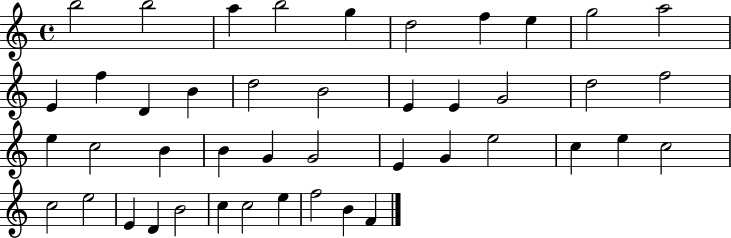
B5/h B5/h A5/q B5/h G5/q D5/h F5/q E5/q G5/h A5/h E4/q F5/q D4/q B4/q D5/h B4/h E4/q E4/q G4/h D5/h F5/h E5/q C5/h B4/q B4/q G4/q G4/h E4/q G4/q E5/h C5/q E5/q C5/h C5/h E5/h E4/q D4/q B4/h C5/q C5/h E5/q F5/h B4/q F4/q